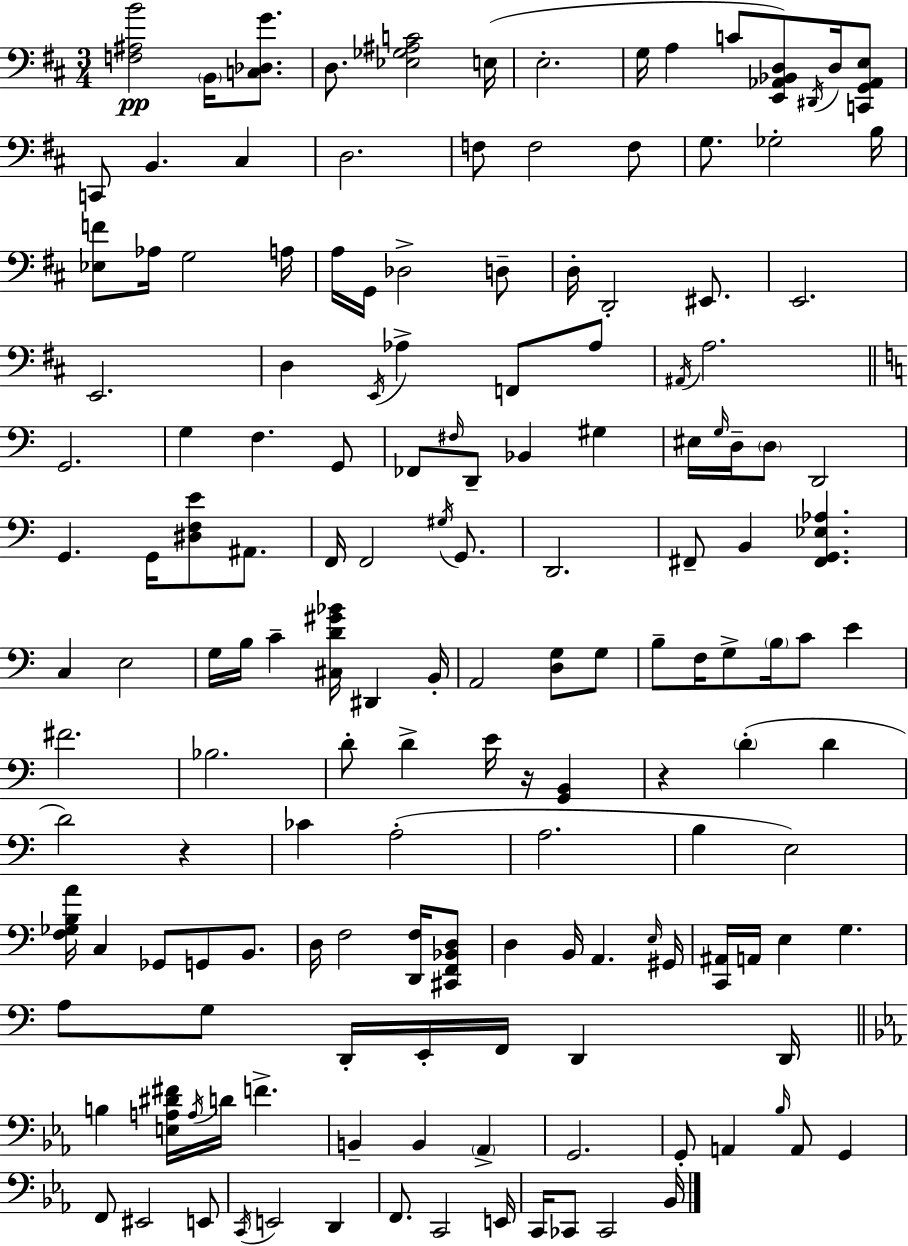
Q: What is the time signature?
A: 3/4